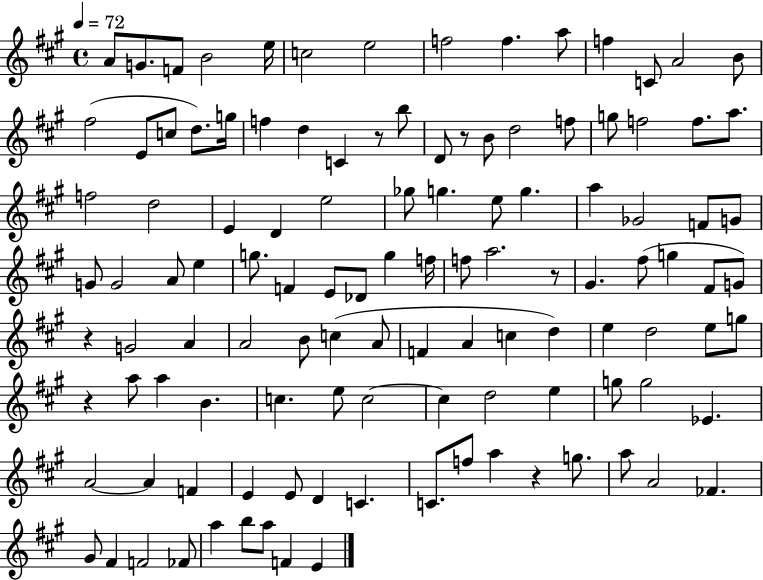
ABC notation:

X:1
T:
M:C
L:1/8
Q:1/4=72
K:A
A =G3/2 =F B4 e/2 | =c4 e4 | =f4 =f3 a | =f2 =C A4 B |
(f4 E =c d3/2) =g/2 | =f2 d2 =C2 z b | D z B d4 =f | =g =f4 =f3/2 a3/2 |
=f4 d4 | E2 D2 e4 | _g =g3 e =g3 | a2 _G4 =F =G |
=G =G4 A e2 | =g3/2 =F2 E _D =g2 =f/2 | =f a6 z | G3 (f =g2 F =G) |
z2 =G4 A2 | A4 B (=c2 A | =F2 A2 =c2 d2) | e2 d4 e =g |
z2 a a2 B3 | =c3 e =c4- | =c2 d4 e2 | =g =g4 _E3 |
A4- A2 =F2 | E2 E D2 =C3 | =C3/2 =f a2 z2 =g3/2 | a A4 _F3 |
G F2 =F4 _F | a2 b a =F2 E2 |]